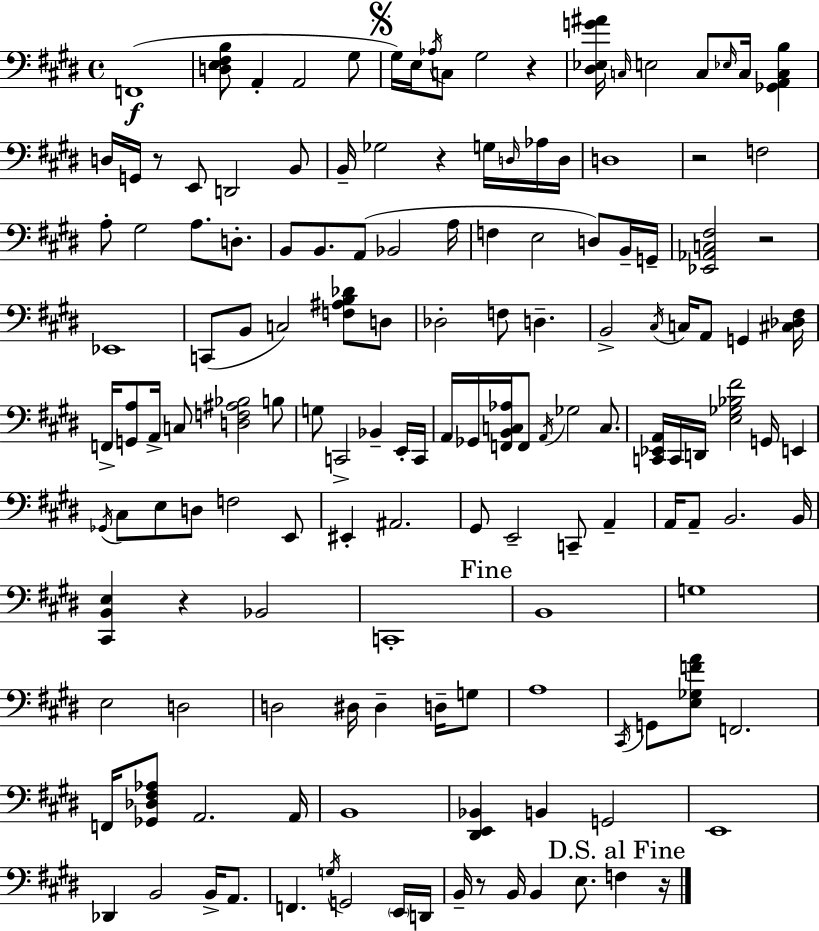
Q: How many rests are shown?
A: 8